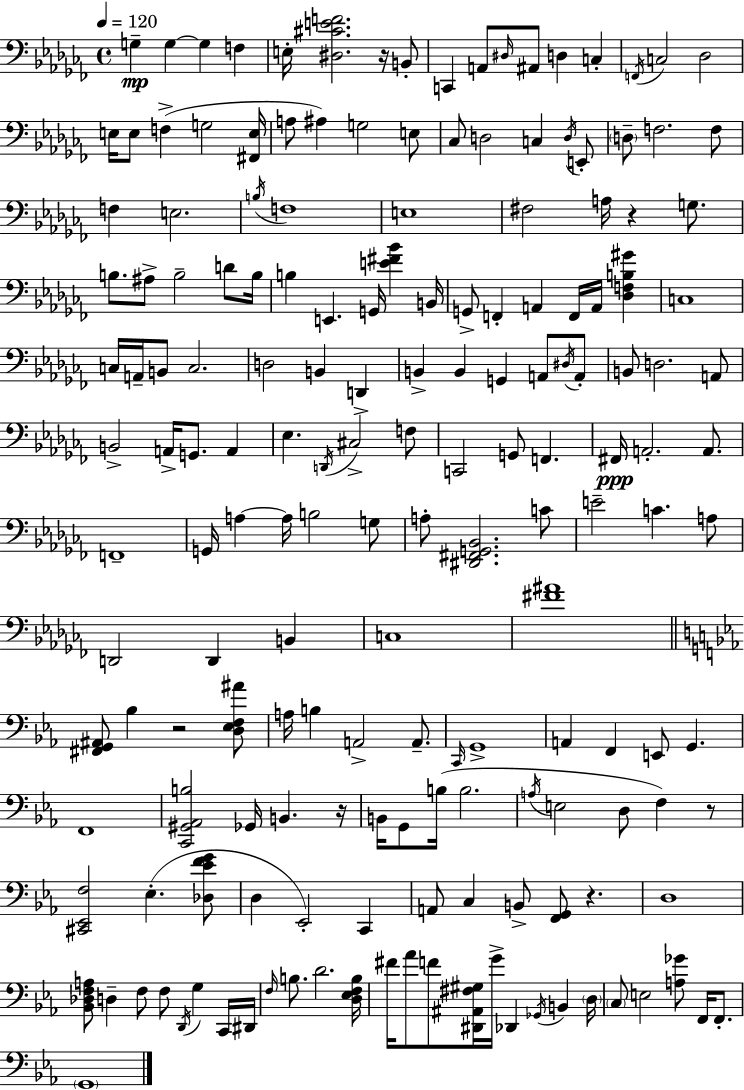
{
  \clef bass
  \time 4/4
  \defaultTimeSignature
  \key aes \minor
  \tempo 4 = 120
  g4--\mp g4~ g4 f4 | e16-. <dis cis' e' f'>2. r16 b,8-. | c,4 a,8 \grace { dis16 } ais,8 d4 c4-. | \acciaccatura { f,16 } c2 des2 | \break e16 e8 f4->( g2 <fis, e>16 | a8 ais4) g2 e8 | ces8 d2 c4 \acciaccatura { d16 } e,8-. | \parenthesize d8-- f2. f8 | \break f4 e2. | \acciaccatura { b16 } f1 | e1 | fis2 a16 r4 g8. | \break b8. ais8-> b2-- d'8 b16 | b4 e,4. g,16 <e' fis' bes'>4 b,16 | g,8-> f,4-. a,4 f,16 a,16 <des f b gis'>4 | c1 | \break c16 a,16-- b,8 c2. | d2 b,4 d,4-> | b,4-> b,4 g,4 a,8 \acciaccatura { dis16 } a,8-. | b,8 d2. a,8 | \break b,2-> a,16-> g,8. a,4 | ees4. \acciaccatura { d,16 } cis2-> f8 | c,2 g,8 f,4. | fis,16\ppp a,2.-. a,8. | \break f,1-- | g,16 a4~ a16 b2 g8 | a8-. <dis, fis, g, bes,>2. c'8 | e'2-- c'4. a8 | \break d,2 d,4 b,4 | c1 | <fis' ais'>1 | \bar "||" \break \key c \minor <fis, g, ais,>8 bes4 r2 <d ees f ais'>8 | a16 b4 a,2-> a,8.-- | \grace { c,16 } g,1-> | a,4 f,4 e,8 g,4. | \break f,1 | <c, gis, aes, b>2 ges,16 b,4. r16 | b,16 g,8 b16( b2. | \acciaccatura { a16 } e2 d8 f4) r8 | \break <cis, ees, f>2 ees4.-.( <des ees' f' g'>8 | d4 ees,2-.) c,4 | a,8 c4 b,8-> <f, g,>8 r4. | d1 | \break <bes, des f a>8 d4-- f8 f8 \acciaccatura { d,16 } g4 c,16 dis,16 | \grace { f16 } b8. d'2. <d ees f b>16 | fis'16 aes'8 f'8 <dis, ais, fis gis>16 g'16-> des,4 \acciaccatura { ges,16 } b,4 \parenthesize d16 | \parenthesize c8 e2 <a ges'>8 f,16 f,8.-. | \break \parenthesize g,1 | \bar "|."
}